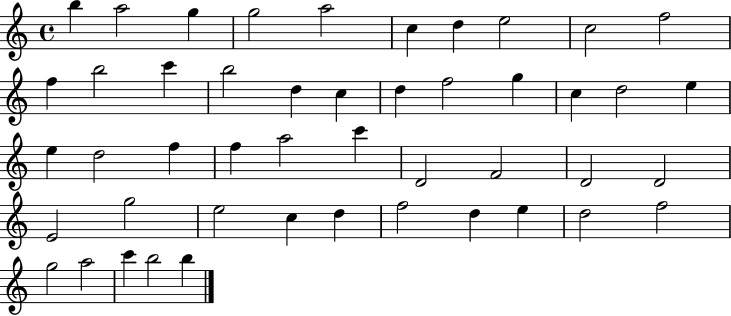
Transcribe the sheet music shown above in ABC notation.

X:1
T:
M:C
L:1/8
K:C
b2 a4 g2 | g4 a4 | c2 d2 e4 | c4 f4 |
f2 b4 c'2 | b4 d2 c2 | d2 f4 g2 | c2 d4 e2 |
e2 d4 f2 | f2 a4 c'2 | D4 F4 | D4 D4 |
E4 g4 | e4 c2 d2 | f4 d2 e2 | d4 f4 |
g4 a4 | c'2 b4 b2 |]